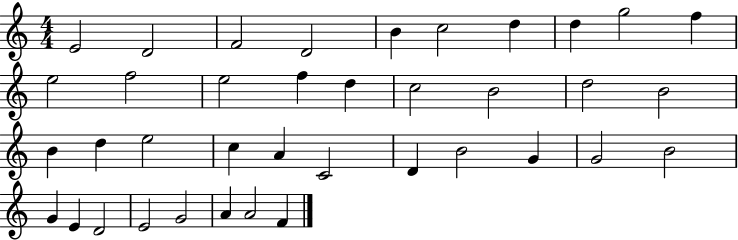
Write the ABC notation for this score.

X:1
T:
M:4/4
L:1/8
K:C
E4 D4 | F4 D4 | B2 c4 d2 | d2 g4 f2 |
e4 f4 | e4 f2 d2 | c4 B4 | d4 B4 |
B2 d2 e4 | c2 A2 C4 | D2 B4 G2 | G4 B4 |
G2 E2 D4 | E4 G4 | A2 A4 F2 |]